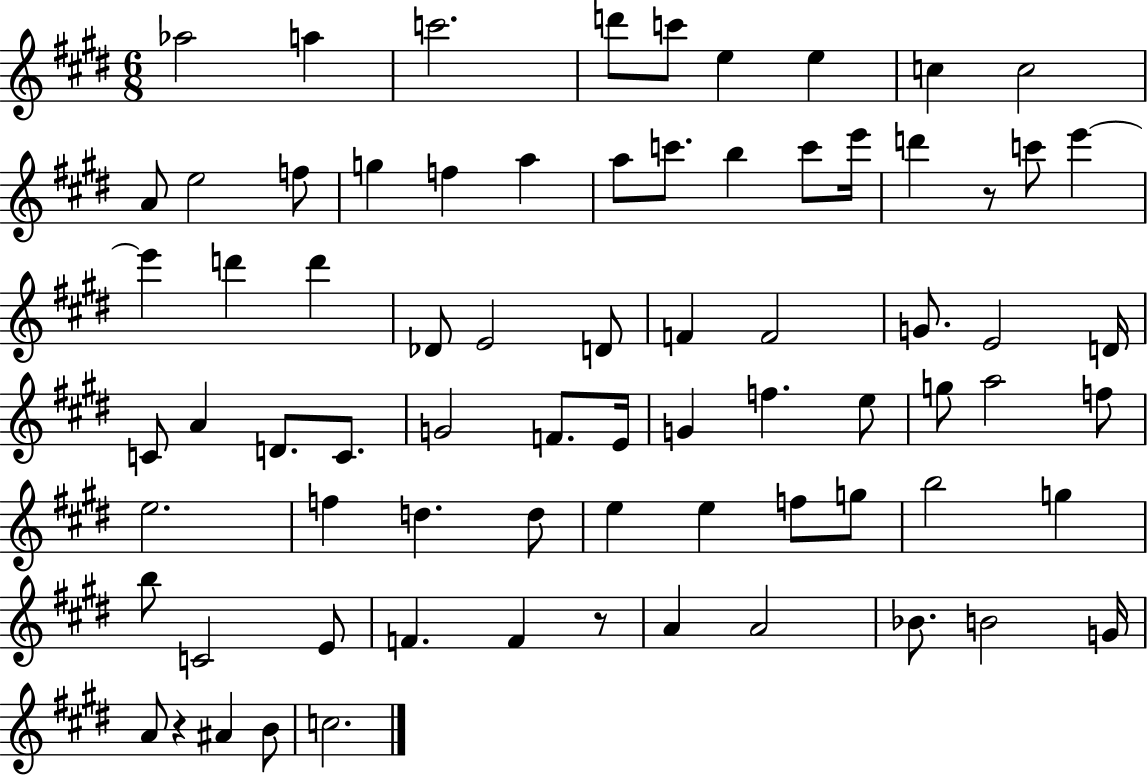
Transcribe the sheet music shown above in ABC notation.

X:1
T:
M:6/8
L:1/8
K:E
_a4 =a2 | =c'6 | =d' =c' e2 e2 | =c2 =c4 |
A e4 =f | =g2 =f2 a2 | a =c'3/2 b2 =c' e'/2 | =d'2 z =c' e'2- |
e'2 =d'2 =d'2 | _D E4 =D | =F2 =F4 | =G3/2 E4 =D/2 |
=C A2 =D3/2 =C3/2 | =G4 =F3/2 E/2 | =G2 =f3 e | =g a4 =f |
e6 | =f2 =d3 =d | e2 e2 =f =g | b4 =g2 |
b =C4 E | =F3 =F2 z | A2 A4 | _B3/2 =B4 =G/2 |
A z2 ^A2 B | =c6 |]